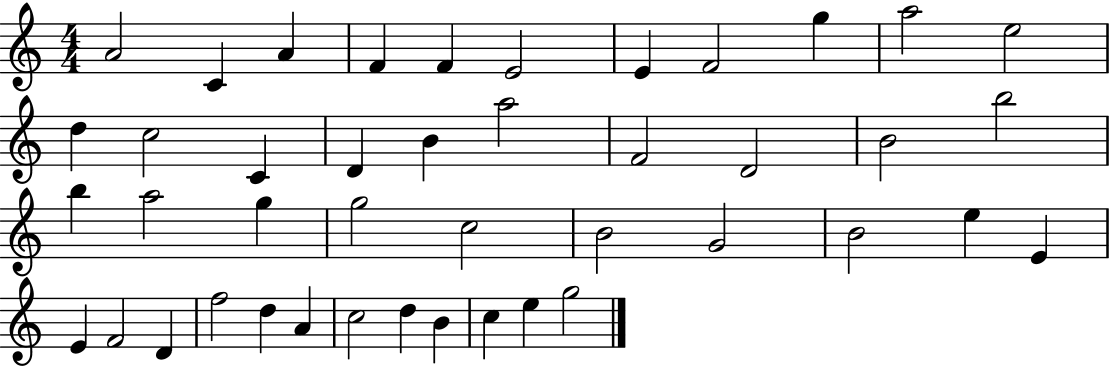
A4/h C4/q A4/q F4/q F4/q E4/h E4/q F4/h G5/q A5/h E5/h D5/q C5/h C4/q D4/q B4/q A5/h F4/h D4/h B4/h B5/h B5/q A5/h G5/q G5/h C5/h B4/h G4/h B4/h E5/q E4/q E4/q F4/h D4/q F5/h D5/q A4/q C5/h D5/q B4/q C5/q E5/q G5/h